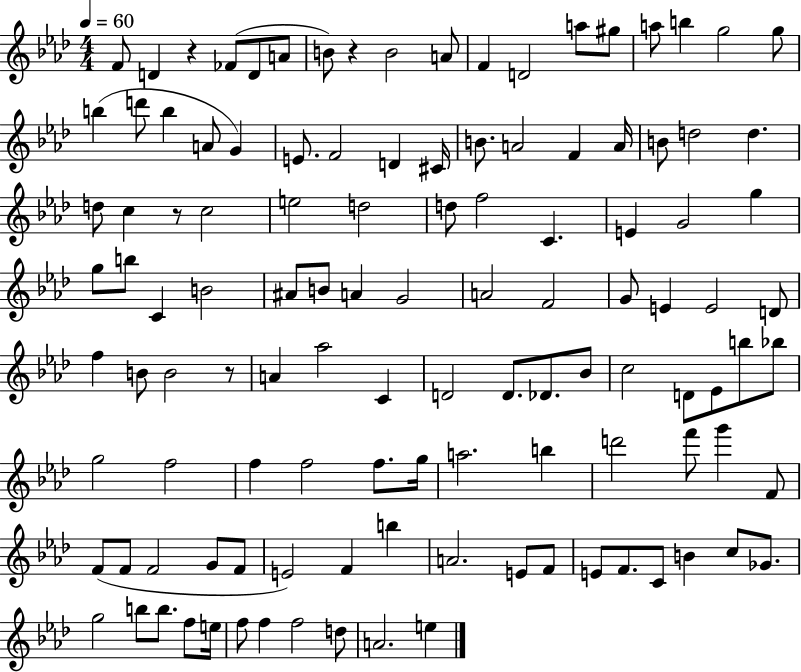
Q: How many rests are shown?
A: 4